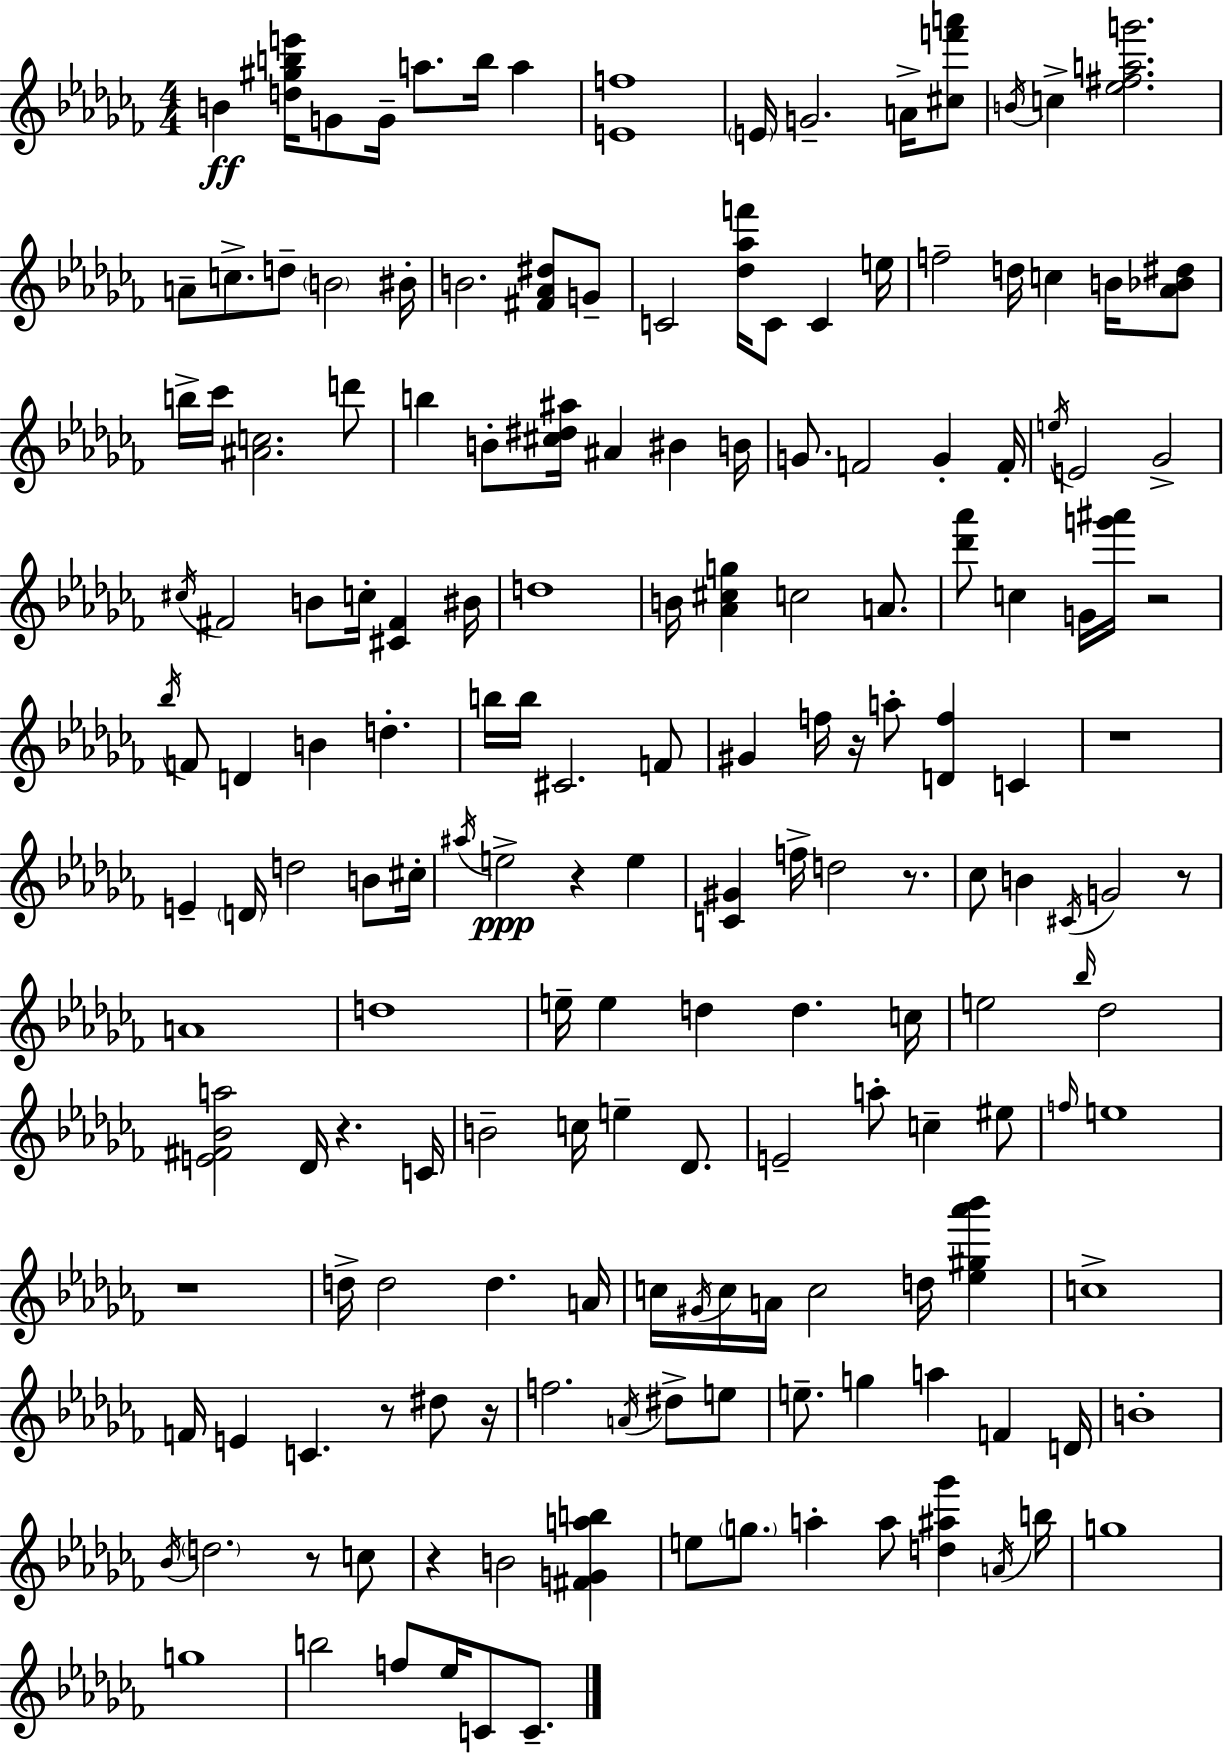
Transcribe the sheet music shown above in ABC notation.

X:1
T:
M:4/4
L:1/8
K:Abm
!ff!=B2 [=d^g=b=e']/2 =G !tenuto!=G/2 =a3/2 =b/2 =a2 | [=E=f]8 | =E/2 !tenuto!=G6 !accent!=A/2 [^c=f'=a'] | {/=B/2} !accent!=c2 [e^f=a=g']6 |
!tenuto!=A !accent!=c3/2 !tenuto!=d =B4 .^B/2 | =B6 [^FA^d] !tenuto!=G | =C4 [da=f']/2 =C =C2 =e/2 | !tenuto!=f4 =d/2 =c2 =B/2 [A_B^d] |
!accent!=b/2 c'/2 [^A=c]6 =d' | =b2 .=B [^c^d^a]/2 ^A2 ^B2 =B/2 | =G3/2 =F4 .=G2 .=F/2 | {/=e/2} =E4 !accent!G4 |
{/^c/2} ^F4 =B .=c/2 [^C^F]2 ^B/2 | =d8 | =B/2 [A^c=g]2 =c4 =A3/2 | [d'a'] =c2 =G/2 [=g'^a']/2 z4 |
{/b/2} =F =D2 =B2 .=d3 | =b/2 =b/2 ^C6 =F | ^G2 =f/2 z/2 .=a [=D=f]2 =C2 | z8 |
!tenuto!=E2 =D/2 =d4 =B .^c/2 | {/^a/2} !ppp!!accent!=e4 z2 =e2 | [=C^G]2 !accent!=f/2 =d4 z3/2 | c =B2 {/^C/2} =G4 z |
=A8 | =d8 | !tenuto!=e/2 =e2 =d2 =d3 =c/2 | =e4 {b/2} d4 |
[=E^FB=a]4 D/2 z3 =C/2 | !tenuto!=B4 =c/2 !tenuto!=e2 D3/2 | !tenuto!=E4 .=a !tenuto!=c2 ^e | {=f/2} =e8 |
z8 | !accent!=d/2 =d4 =d3 =A/2 | =c/2 {/^G/2} =c/2 =A/2 =c4 =d/2 [e^g_a'b']2 | !accent!=c8 |
=F/2 =E2 =C3 z ^d z/2 | =f6 {/=A/2} !accent!^d =e | !tenuto!=e3/2 =g2 =a2 =F2 =D/2 | .=B8 |
{/B/2} =d6 z =c | z2 =B4 [^F=G=a=b]2 | =e =g3/2 .=a2 =a [=d^a_g']2 {/=A/2} =b/2 | =g8 |
=g8 | =b4 =f e/2 =C !tenuto!=C3/2 |]